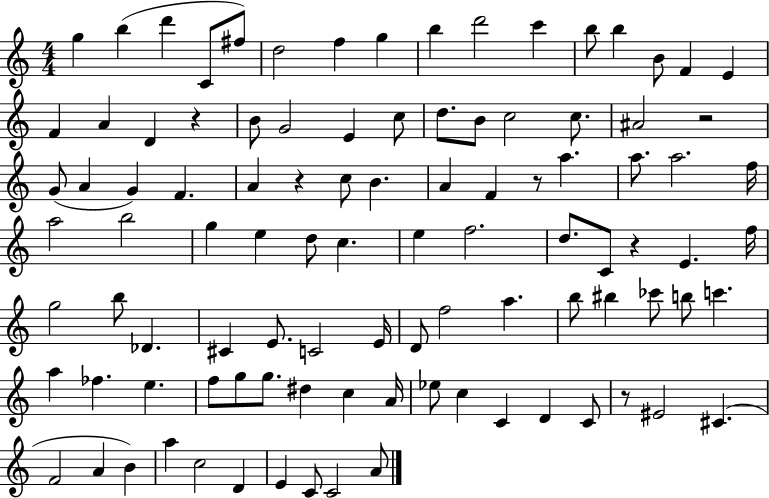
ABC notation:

X:1
T:
M:4/4
L:1/8
K:C
g2 (b2 d'2 C ^f) | d4 f2 g2 | b2 d'4 c'2 | b b2 B F2 E2 |
F2 A2 D2 z2 | B G4 E2 c | d3/2 B c4 c3/2 | ^A4 z4 |
(G A2 G2) F3 | A2 z2 c B3 | A2 F2 z a3 | a3/2 a6 f/2 |
a4 b4 | g2 e2 d c3 | e2 f6 | d3/2 C z2 E3 f/2 |
g4 b _D3 | ^C2 E3/2 =C4 E/2 | D f4 a3 | b ^b2 _c' =b =c'3 |
a2 _f3 e3 | f g g3/2 ^d2 c2 A/2 | _e c2 C2 D2 C | z ^E4 (^C3 |
F4 A2 B2) | a2 c4 D2 | E2 C C4 A |]